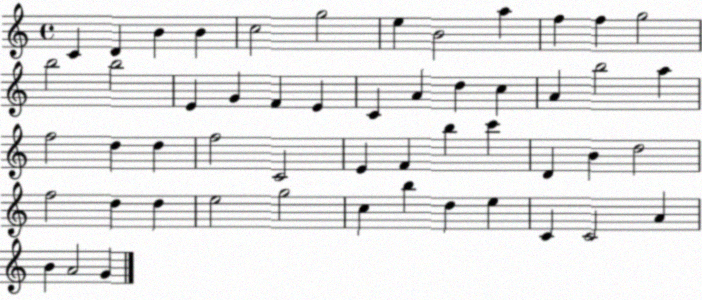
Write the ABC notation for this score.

X:1
T:
M:C
L:1/8
K:C
C2 D2 B2 B2 | c4 g4 | e2 B4 a2 | f2 f2 g4 |
b4 b4 | E2 G2 F2 E2 | C2 A2 d2 c2 | A2 b4 a2 |
f4 d2 d2 | f4 C4 | E2 F2 b2 c'2 | D2 B2 d4 |
f4 d2 d2 | e4 g4 | c2 b2 d2 e2 | C2 C4 A2 |
B2 A4 G2 |]